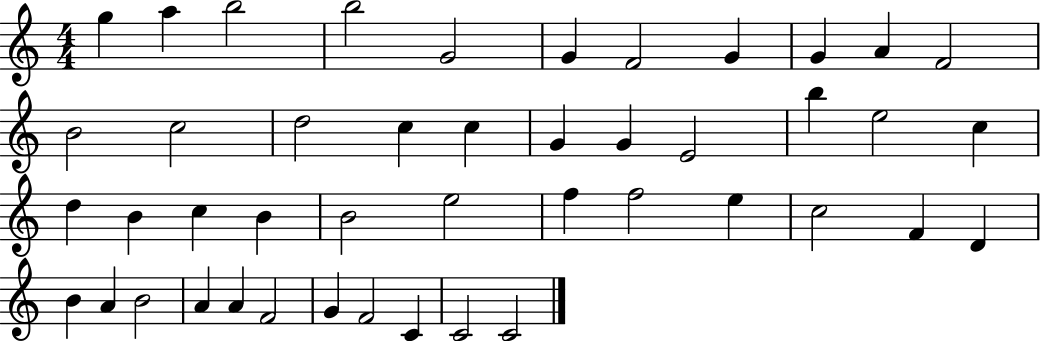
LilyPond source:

{
  \clef treble
  \numericTimeSignature
  \time 4/4
  \key c \major
  g''4 a''4 b''2 | b''2 g'2 | g'4 f'2 g'4 | g'4 a'4 f'2 | \break b'2 c''2 | d''2 c''4 c''4 | g'4 g'4 e'2 | b''4 e''2 c''4 | \break d''4 b'4 c''4 b'4 | b'2 e''2 | f''4 f''2 e''4 | c''2 f'4 d'4 | \break b'4 a'4 b'2 | a'4 a'4 f'2 | g'4 f'2 c'4 | c'2 c'2 | \break \bar "|."
}